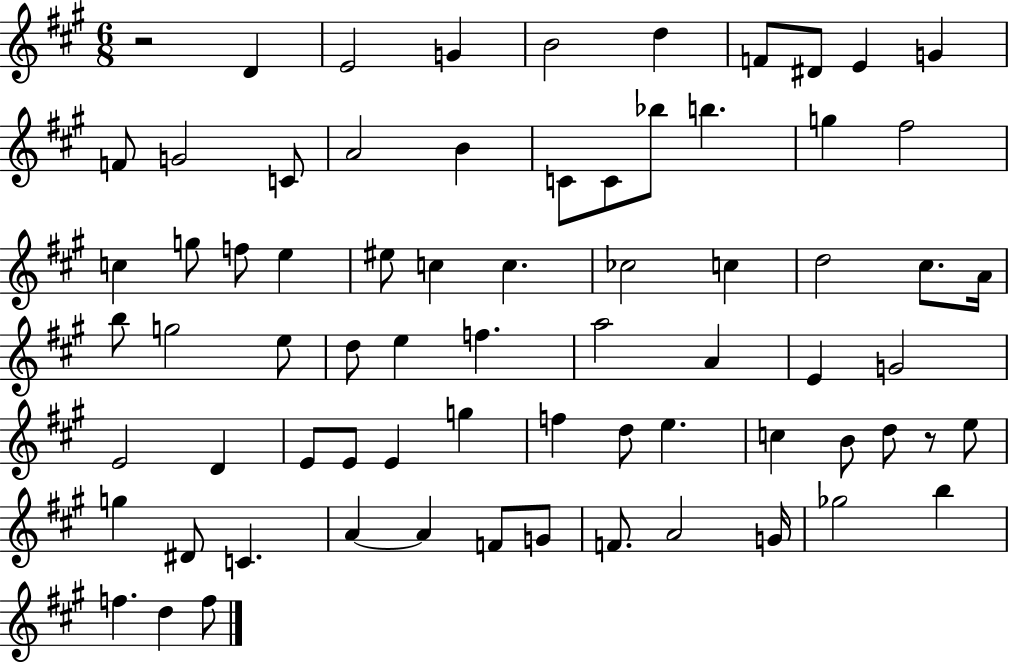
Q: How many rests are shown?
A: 2